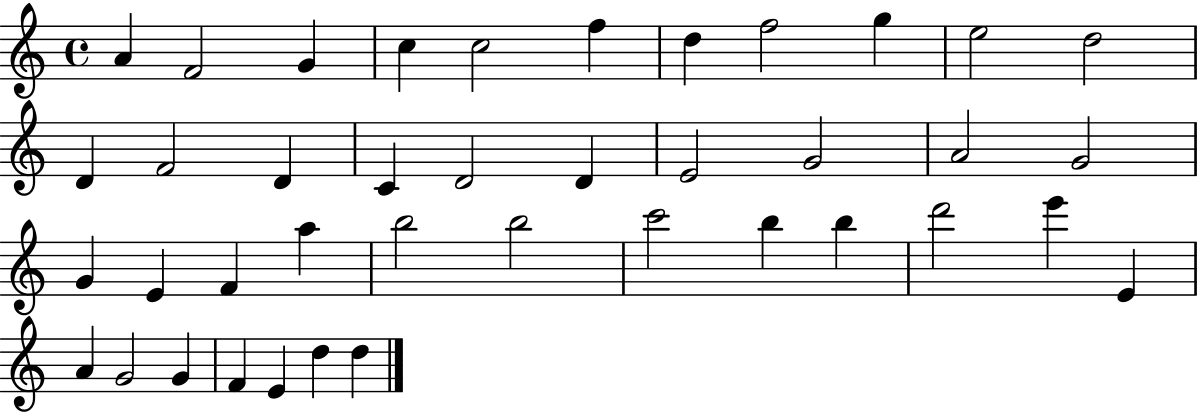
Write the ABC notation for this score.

X:1
T:
M:C
L:1/8
K:C
A2 F4 G2 | c2 c4 f2 | d2 f4 g2 | e4 d4 |
D2 F4 D2 | C2 D4 D2 | E4 G4 | A4 G4 |
G2 E2 F2 a2 | b4 b4 | c'4 b2 b2 | d'4 e'2 E2 |
A2 G4 G2 | F2 E2 d2 d2 |]